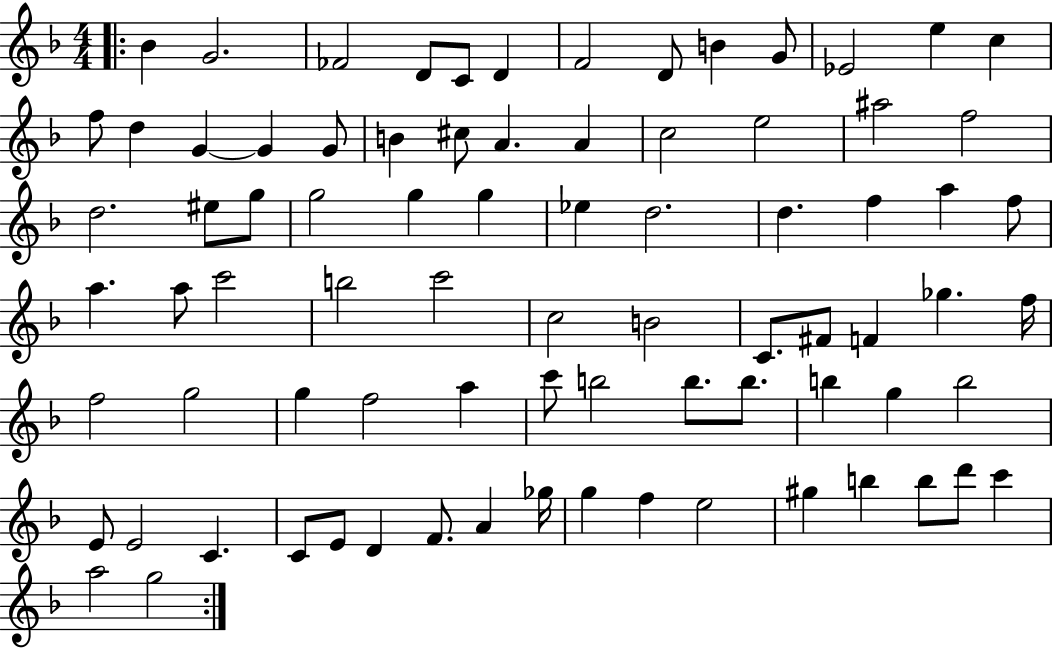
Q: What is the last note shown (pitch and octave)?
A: G5